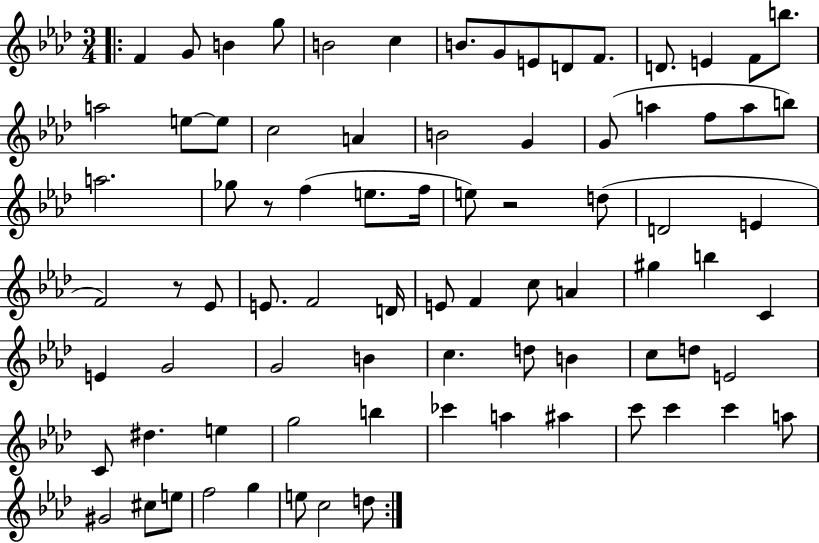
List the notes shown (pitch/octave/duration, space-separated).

F4/q G4/e B4/q G5/e B4/h C5/q B4/e. G4/e E4/e D4/e F4/e. D4/e. E4/q F4/e B5/e. A5/h E5/e E5/e C5/h A4/q B4/h G4/q G4/e A5/q F5/e A5/e B5/e A5/h. Gb5/e R/e F5/q E5/e. F5/s E5/e R/h D5/e D4/h E4/q F4/h R/e Eb4/e E4/e. F4/h D4/s E4/e F4/q C5/e A4/q G#5/q B5/q C4/q E4/q G4/h G4/h B4/q C5/q. D5/e B4/q C5/e D5/e E4/h C4/e D#5/q. E5/q G5/h B5/q Cb6/q A5/q A#5/q C6/e C6/q C6/q A5/e G#4/h C#5/e E5/e F5/h G5/q E5/e C5/h D5/e